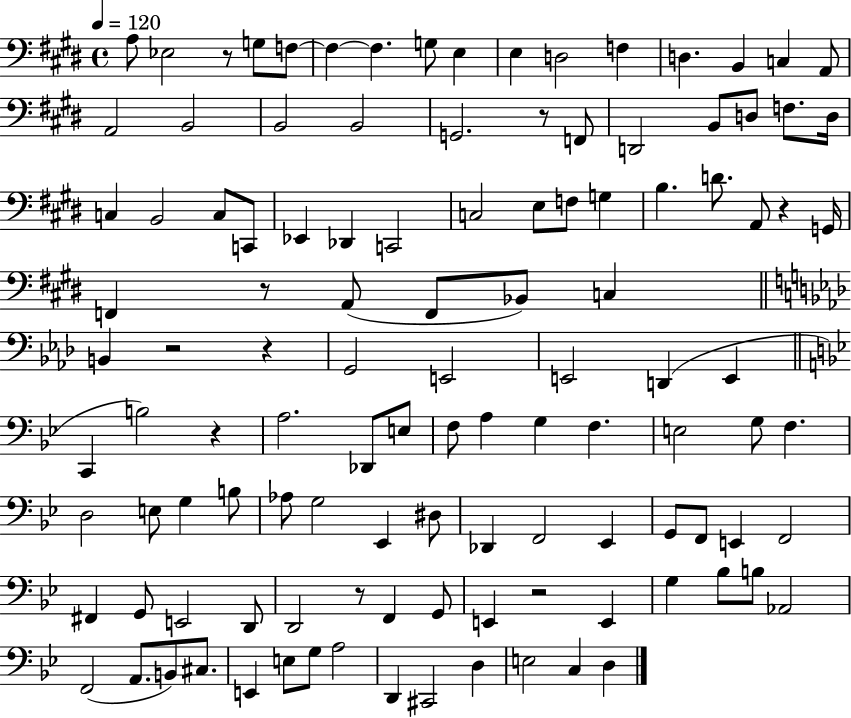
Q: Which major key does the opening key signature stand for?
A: E major